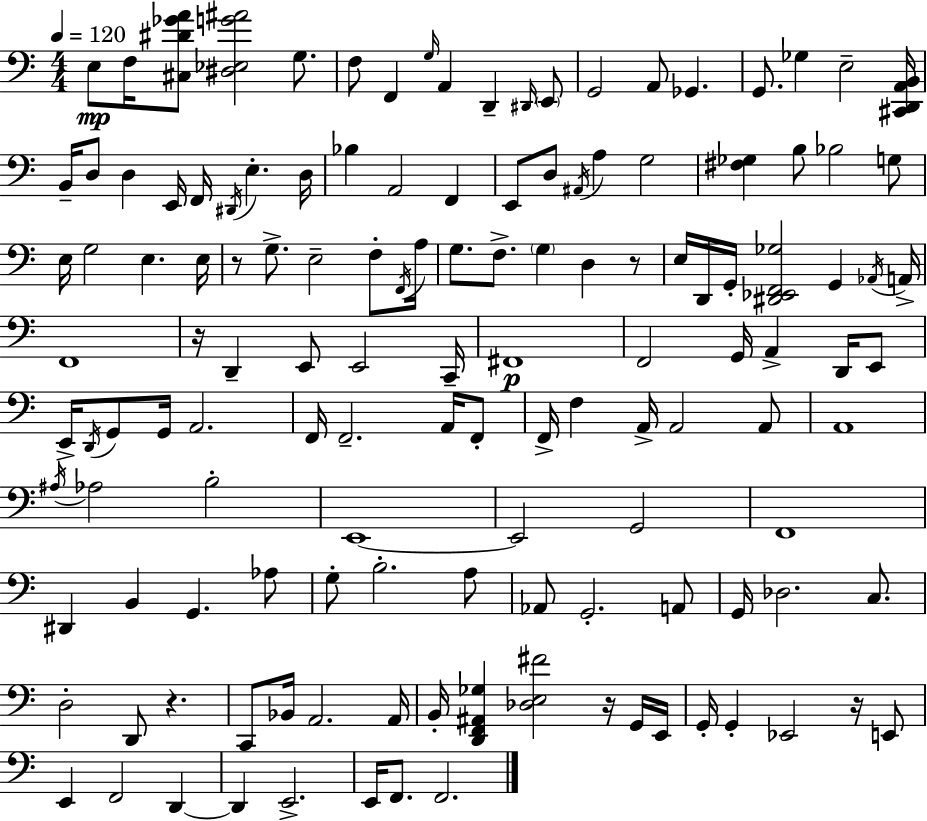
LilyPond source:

{
  \clef bass
  \numericTimeSignature
  \time 4/4
  \key c \major
  \tempo 4 = 120
  e8\mp f16 <cis dis' ges' a'>8 <dis ees g' ais'>2 g8. | f8 f,4 \grace { g16 } a,4 d,4-- \grace { dis,16 } \parenthesize e,8 | g,2 a,8 ges,4. | g,8. ges4 e2-- <cis, d, a, b,>16 | \break b,16-- d8 d4 e,16 f,16 \acciaccatura { dis,16 } e4.-. d16 | bes4 a,2 f,4 | e,8 d8 \acciaccatura { ais,16 } a4 g2 | <fis ges>4 b8 bes2 g8 | \break e16 g2 e4. e16 | r8 g8.-> e2-- f8-. \acciaccatura { f,16 } a16 | g8. f8.-> \parenthesize g4 d4 r8 | e16 d,16 g,16-. <dis, ees, f, ges>2 g,4 \acciaccatura { aes,16 } a,16-> | \break f,1 | r16 d,4-- e,8 e,2 c,16-- | fis,1\p | f,2 g,16 a,4-> d,16 e,8 | \break e,16-> \acciaccatura { d,16 } g,8 g,16 a,2. | f,16 f,2.-- a,16 f,8-. | f,16-> f4 a,16-> a,2 a,8 | a,1 | \break \acciaccatura { ais16 } aes2 b2-. | e,1~ | e,2 g,2 | f,1 | \break dis,4 b,4 g,4. aes8 | g8-. b2.-. a8 | aes,8 g,2.-. a,8 | g,16 des2. c8. | \break d2-. d,8 r4. | c,8 bes,16 a,2. a,16 | b,16-. <d, f, ais, ges>4 <des e fis'>2 r16 g,16 e,16 | g,16-. g,4-. ees,2 r16 e,8 | \break e,4 f,2 d,4~ | d,4 e,2.-> | e,16 f,8. f,2. | \bar "|."
}